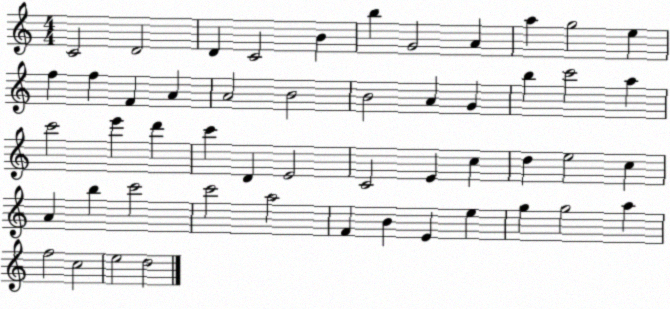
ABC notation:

X:1
T:
M:4/4
L:1/8
K:C
C4 D4 | D2 C4 B2 | b2 G4 A2 | a2 g4 e2 |
f2 f2 F2 A2 | A4 B4 | B4 A2 G2 | b2 c'4 a2 |
c'4 e'2 d'2 | c'2 D2 E4 | C4 E2 c2 | d2 e4 c2 |
A2 b2 c'4 | c'4 a4 | F2 B2 E2 e2 | g2 g4 a2 |
f4 c4 | e4 d4 |]